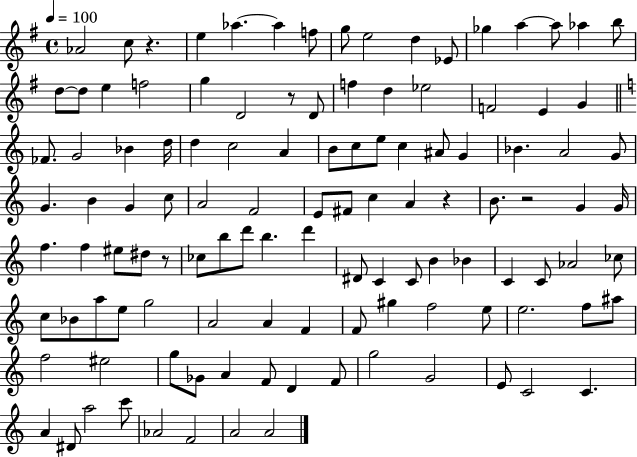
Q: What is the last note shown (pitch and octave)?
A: A4